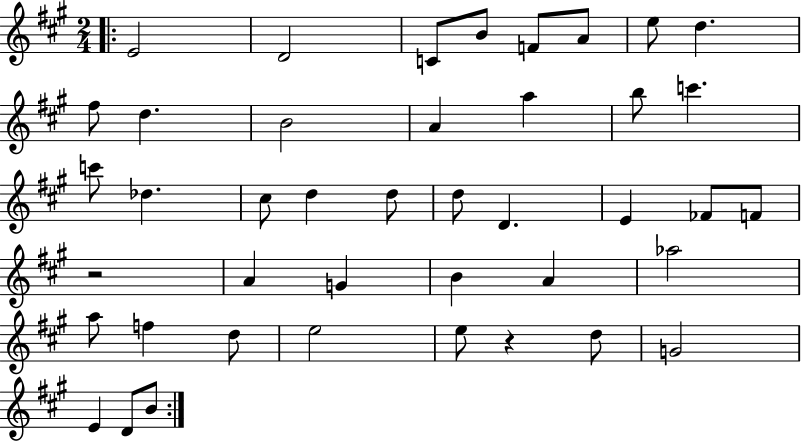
E4/h D4/h C4/e B4/e F4/e A4/e E5/e D5/q. F#5/e D5/q. B4/h A4/q A5/q B5/e C6/q. C6/e Db5/q. C#5/e D5/q D5/e D5/e D4/q. E4/q Fb4/e F4/e R/h A4/q G4/q B4/q A4/q Ab5/h A5/e F5/q D5/e E5/h E5/e R/q D5/e G4/h E4/q D4/e B4/e